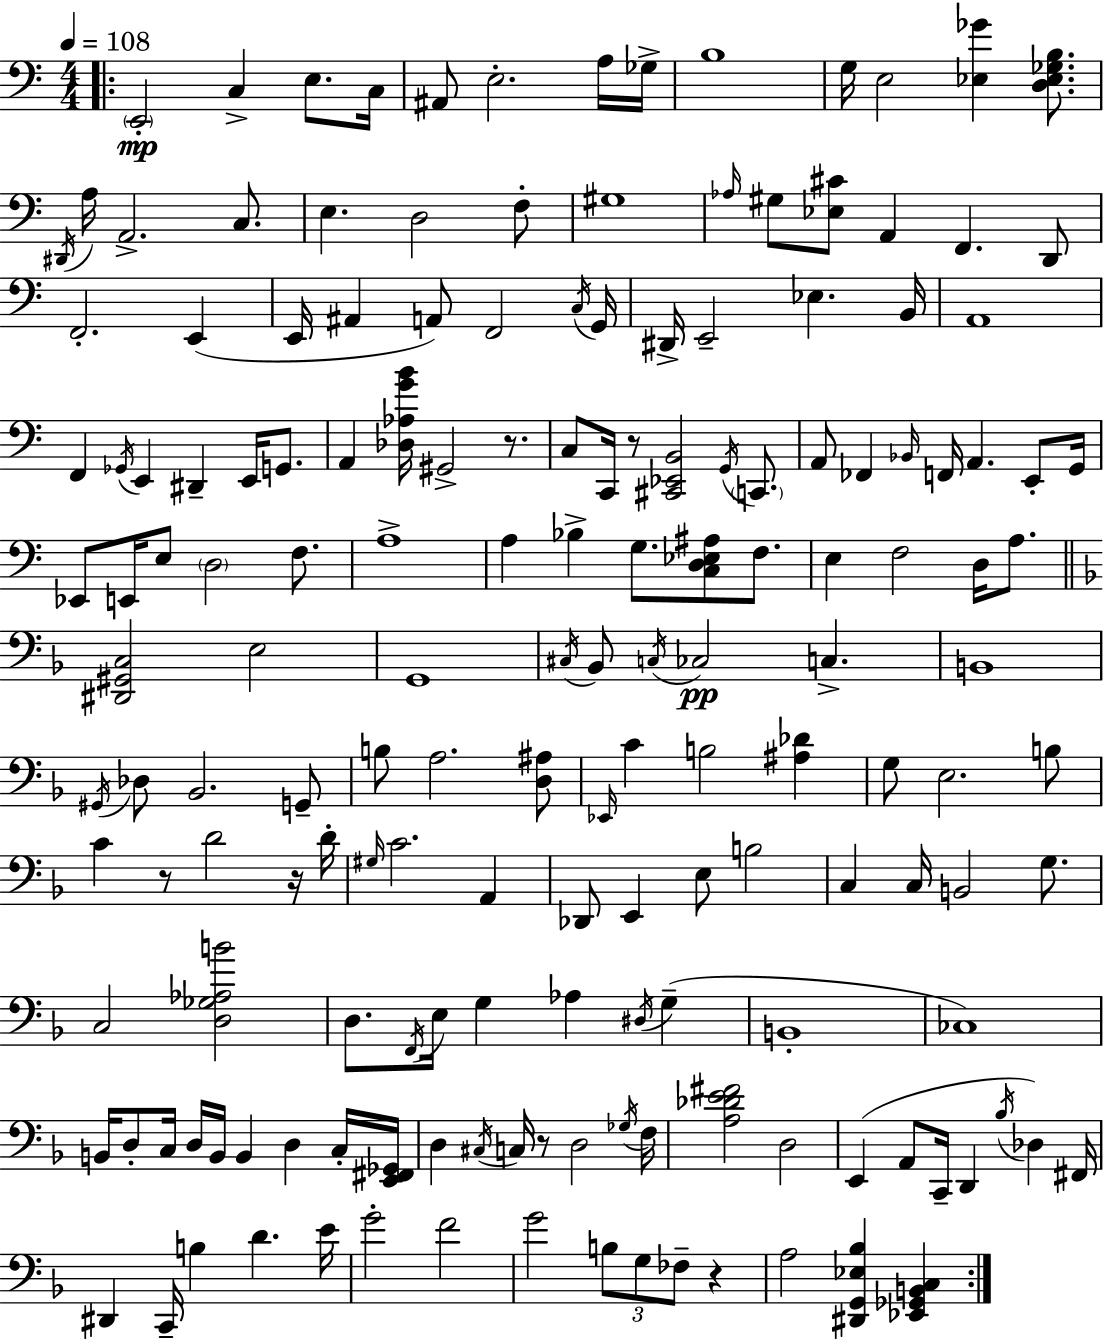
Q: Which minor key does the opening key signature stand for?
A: A minor